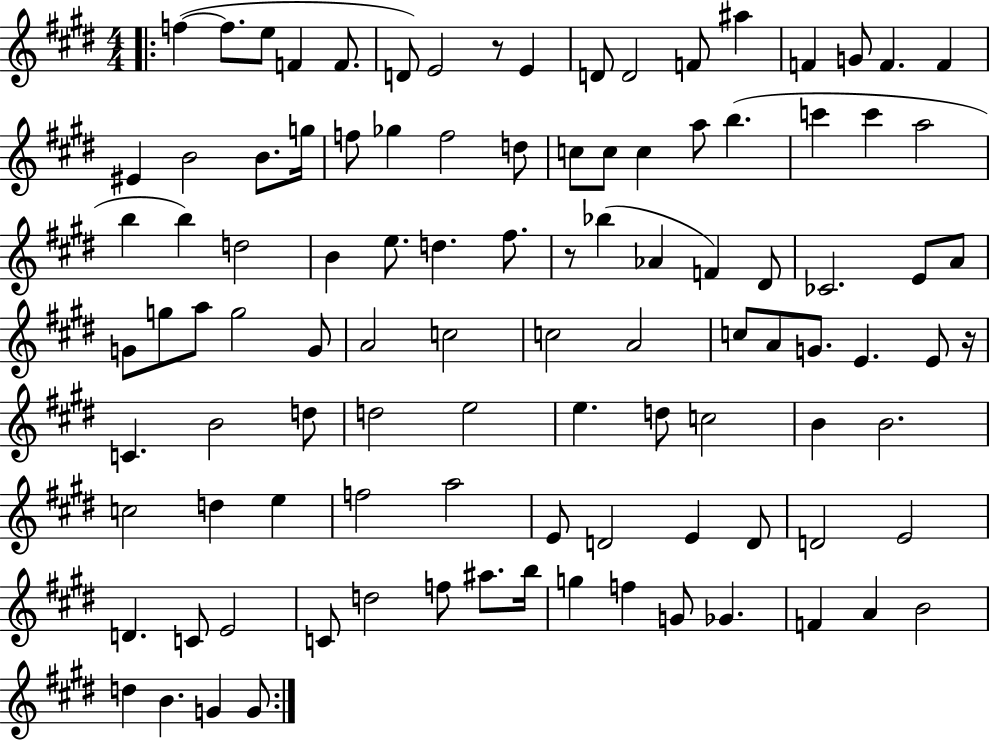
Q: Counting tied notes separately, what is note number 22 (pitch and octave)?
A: Gb5